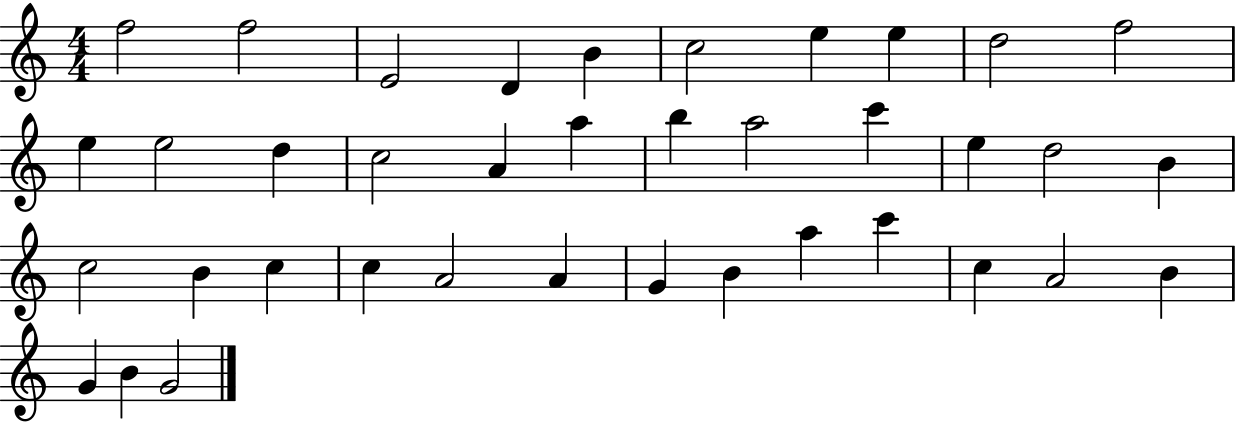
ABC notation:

X:1
T:
M:4/4
L:1/8
K:C
f4 f4 | E4 D2 B2 | c4 e2 e2 | d4 f4 |
e2 e4 d2 | c4 A2 a2 | b2 a4 c'2 | e2 d4 B2 |
c4 B2 c2 | c2 A4 A2 | G2 B2 a2 c'2 | c2 A4 B2 |
G2 B2 G4 |]